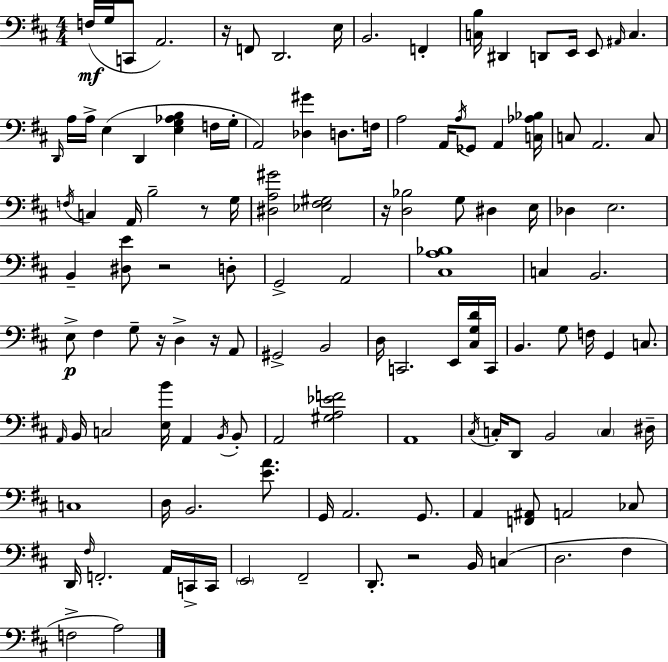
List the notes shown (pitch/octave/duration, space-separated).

F3/s G3/s C2/e A2/h. R/s F2/e D2/h. E3/s B2/h. F2/q [C3,B3]/s D#2/q D2/e E2/s E2/e {A#2/s} C3/q. {D2/s} A3/s A3/s E3/q D2/q [E3,G3,Ab3,B3]/q F3/s G3/s A2/h [Db3,G#4]/q D3/e. F3/s A3/h A2/s {A3/s} Gb2/e A2/q [C3,Ab3,Bb3]/s C3/e A2/h. C3/e {F3/s} C3/q A2/s B3/h R/e G3/s [D#3,A3,G#4]/h [Eb3,F#3,G#3]/h R/s [D3,Bb3]/h G3/e D#3/q E3/s Db3/q E3/h. B2/q [D#3,E4]/e R/h D3/e G2/h A2/h [C#3,A3,Bb3]/w C3/q B2/h. E3/e F#3/q G3/e R/s D3/q R/s A2/e G#2/h B2/h D3/s C2/h. E2/s [C#3,G3,D4]/s C2/s B2/q. G3/e F3/s G2/q C3/e. {A2/s} B2/s C3/h [E3,B4]/s A2/q {B2/s} B2/e A2/h [G#3,A3,Eb4,F4]/h A2/w {C#3/s} C3/s D2/e B2/h C3/q D#3/s C3/w D3/s B2/h. [E4,A4]/e. G2/s A2/h. G2/e. A2/q [F2,A#2]/e A2/h Cb3/e D2/s {F#3/s} F2/h. A2/s C2/s C2/s E2/h F#2/h D2/e. R/h B2/s C3/q D3/h. F#3/q F3/h A3/h